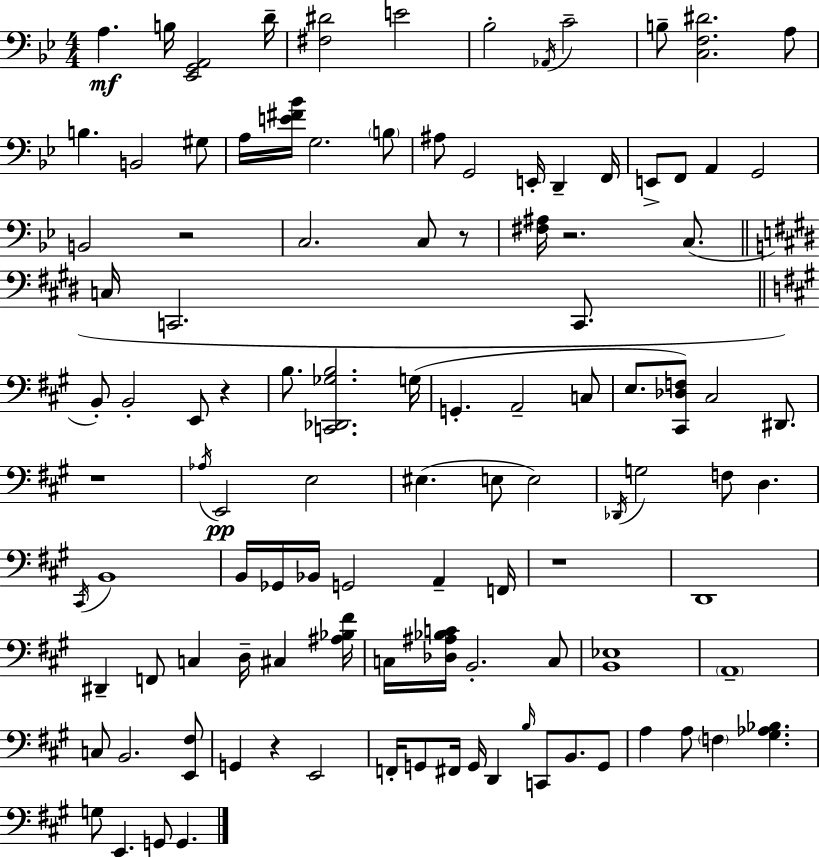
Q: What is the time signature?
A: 4/4